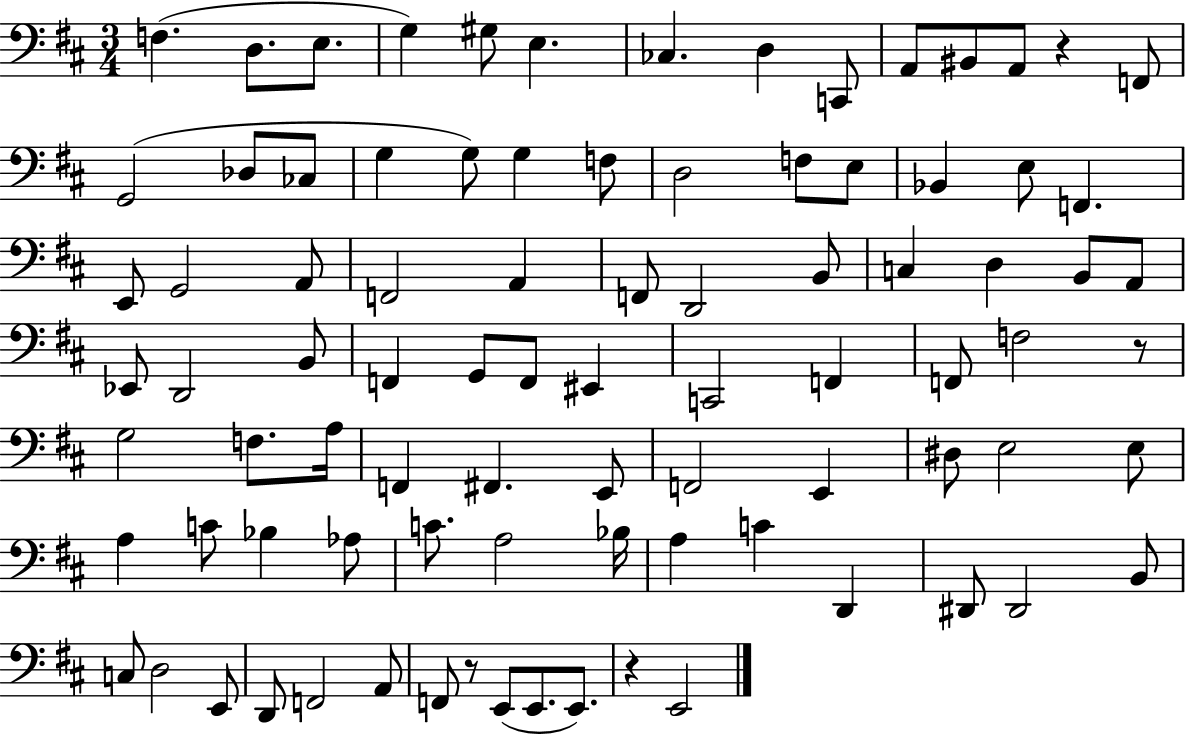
F3/q. D3/e. E3/e. G3/q G#3/e E3/q. Cb3/q. D3/q C2/e A2/e B#2/e A2/e R/q F2/e G2/h Db3/e Cb3/e G3/q G3/e G3/q F3/e D3/h F3/e E3/e Bb2/q E3/e F2/q. E2/e G2/h A2/e F2/h A2/q F2/e D2/h B2/e C3/q D3/q B2/e A2/e Eb2/e D2/h B2/e F2/q G2/e F2/e E#2/q C2/h F2/q F2/e F3/h R/e G3/h F3/e. A3/s F2/q F#2/q. E2/e F2/h E2/q D#3/e E3/h E3/e A3/q C4/e Bb3/q Ab3/e C4/e. A3/h Bb3/s A3/q C4/q D2/q D#2/e D#2/h B2/e C3/e D3/h E2/e D2/e F2/h A2/e F2/e R/e E2/e E2/e. E2/e. R/q E2/h